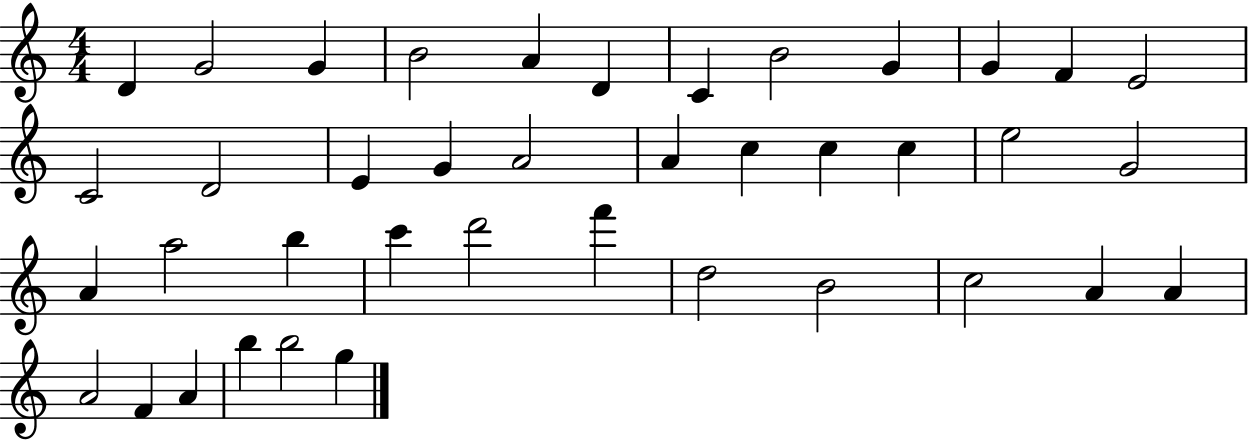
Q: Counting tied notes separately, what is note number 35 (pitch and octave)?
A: A4